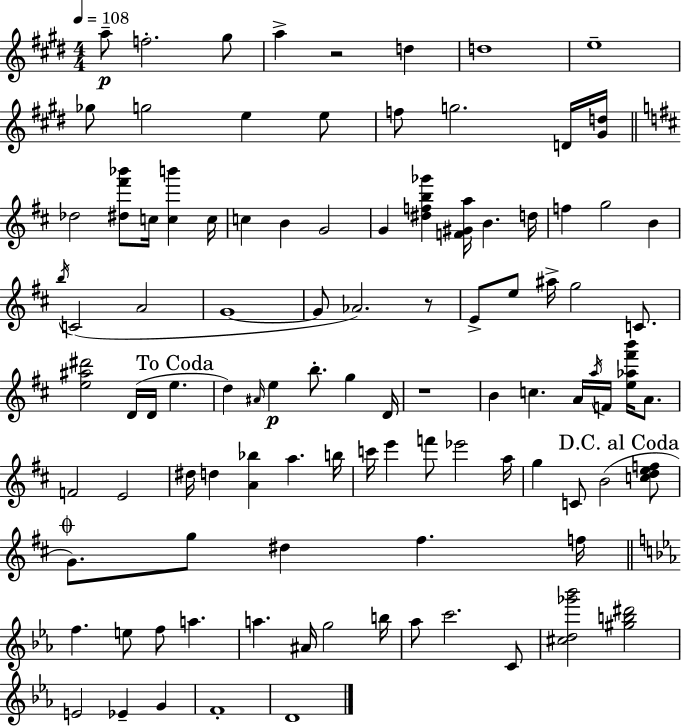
A5/e F5/h. G#5/e A5/q R/h D5/q D5/w E5/w Gb5/e G5/h E5/q E5/e F5/e G5/h. D4/s [G#4,D5]/s Db5/h [D#5,F#6,Bb6]/e C5/s [C5,B6]/q C5/s C5/q B4/q G4/h G4/q [D#5,F5,B5,Gb6]/q [F4,G#4,A5]/s B4/q. D5/s F5/q G5/h B4/q {B5/s} C4/h A4/h G4/w G4/e Ab4/h. R/e E4/e E5/e A#5/s G5/h C4/e. [E5,A#5,D#6]/h D4/s D4/s E5/q. D5/q {A#4/s} E5/q B5/e. G5/q D4/s R/w B4/q C5/q. A4/s {A5/s} F4/s [E5,Ab5,F#6,B6]/s A4/e. F4/h E4/h D#5/s D5/q [A4,Bb5]/q A5/q. B5/s C6/s E6/q F6/e Eb6/h A5/s G5/q C4/e B4/h [C5,D5,E5,F5]/e G4/e. G5/e D#5/q F#5/q. F5/s F5/q. E5/e F5/e A5/q. A5/q. A#4/s G5/h B5/s Ab5/e C6/h. C4/e [C#5,D5,Gb6,Bb6]/h [G#5,B5,D#6]/h E4/h Eb4/q G4/q F4/w D4/w